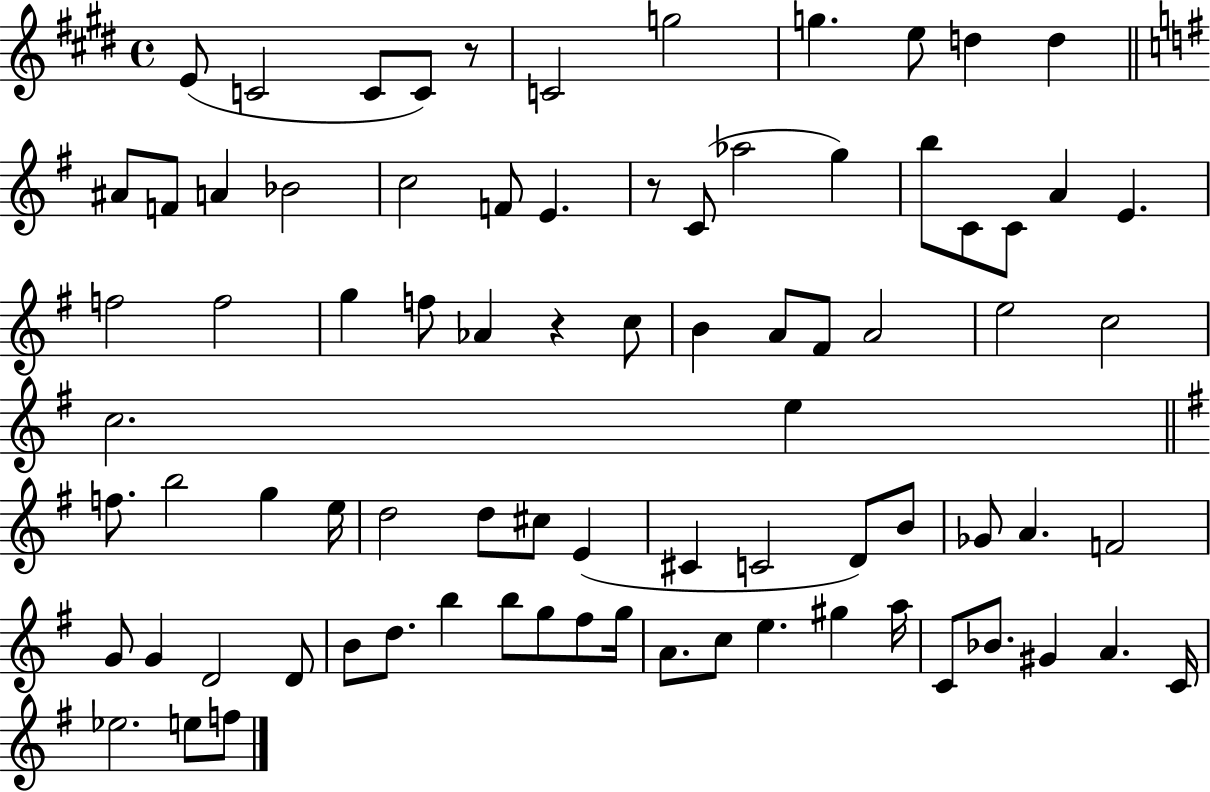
E4/e C4/h C4/e C4/e R/e C4/h G5/h G5/q. E5/e D5/q D5/q A#4/e F4/e A4/q Bb4/h C5/h F4/e E4/q. R/e C4/e Ab5/h G5/q B5/e C4/e C4/e A4/q E4/q. F5/h F5/h G5/q F5/e Ab4/q R/q C5/e B4/q A4/e F#4/e A4/h E5/h C5/h C5/h. E5/q F5/e. B5/h G5/q E5/s D5/h D5/e C#5/e E4/q C#4/q C4/h D4/e B4/e Gb4/e A4/q. F4/h G4/e G4/q D4/h D4/e B4/e D5/e. B5/q B5/e G5/e F#5/e G5/s A4/e. C5/e E5/q. G#5/q A5/s C4/e Bb4/e. G#4/q A4/q. C4/s Eb5/h. E5/e F5/e